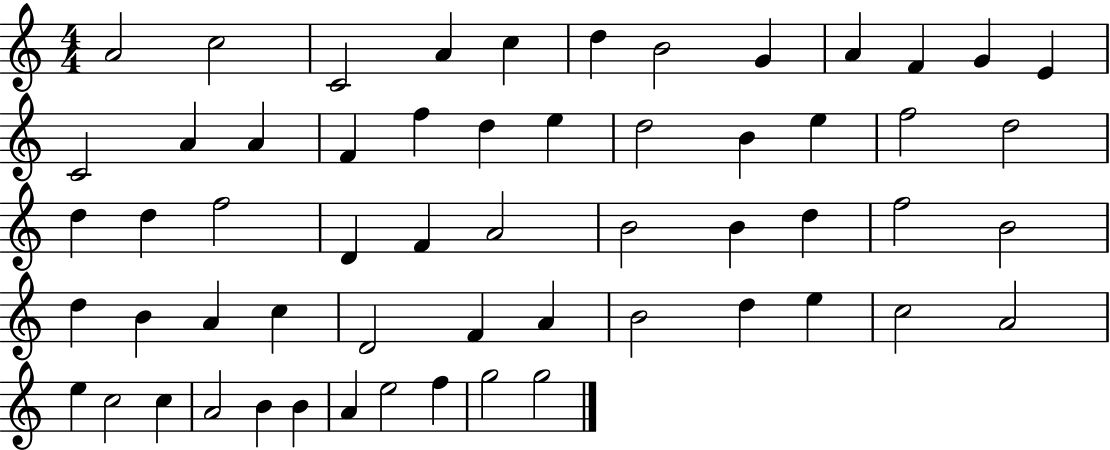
A4/h C5/h C4/h A4/q C5/q D5/q B4/h G4/q A4/q F4/q G4/q E4/q C4/h A4/q A4/q F4/q F5/q D5/q E5/q D5/h B4/q E5/q F5/h D5/h D5/q D5/q F5/h D4/q F4/q A4/h B4/h B4/q D5/q F5/h B4/h D5/q B4/q A4/q C5/q D4/h F4/q A4/q B4/h D5/q E5/q C5/h A4/h E5/q C5/h C5/q A4/h B4/q B4/q A4/q E5/h F5/q G5/h G5/h